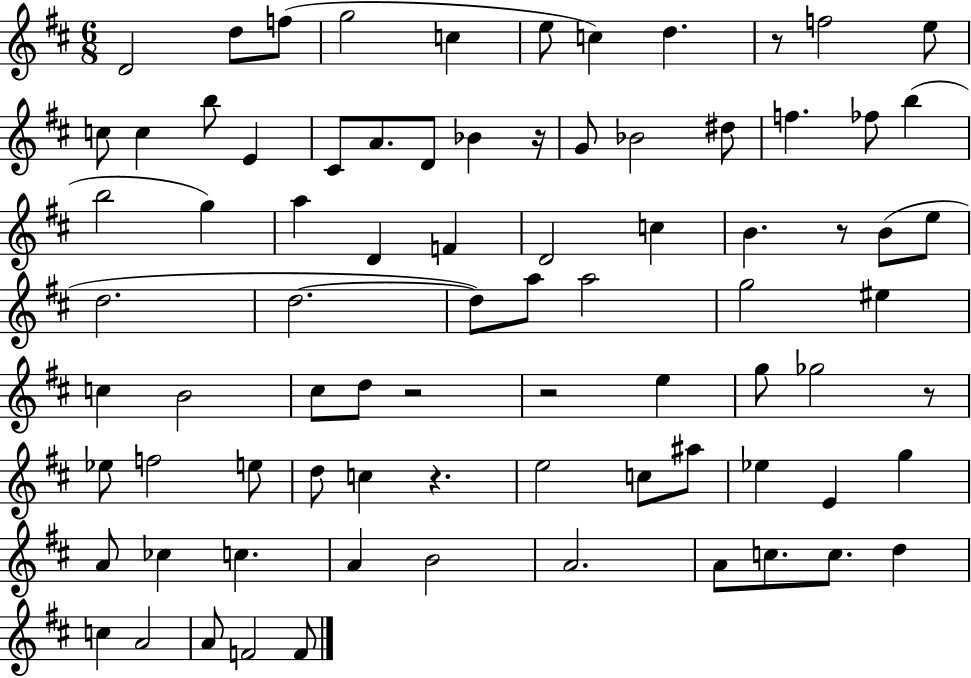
{
  \clef treble
  \numericTimeSignature
  \time 6/8
  \key d \major
  d'2 d''8 f''8( | g''2 c''4 | e''8 c''4) d''4. | r8 f''2 e''8 | \break c''8 c''4 b''8 e'4 | cis'8 a'8. d'8 bes'4 r16 | g'8 bes'2 dis''8 | f''4. fes''8 b''4( | \break b''2 g''4) | a''4 d'4 f'4 | d'2 c''4 | b'4. r8 b'8( e''8 | \break d''2. | d''2.~ | d''8) a''8 a''2 | g''2 eis''4 | \break c''4 b'2 | cis''8 d''8 r2 | r2 e''4 | g''8 ges''2 r8 | \break ees''8 f''2 e''8 | d''8 c''4 r4. | e''2 c''8 ais''8 | ees''4 e'4 g''4 | \break a'8 ces''4 c''4. | a'4 b'2 | a'2. | a'8 c''8. c''8. d''4 | \break c''4 a'2 | a'8 f'2 f'8 | \bar "|."
}